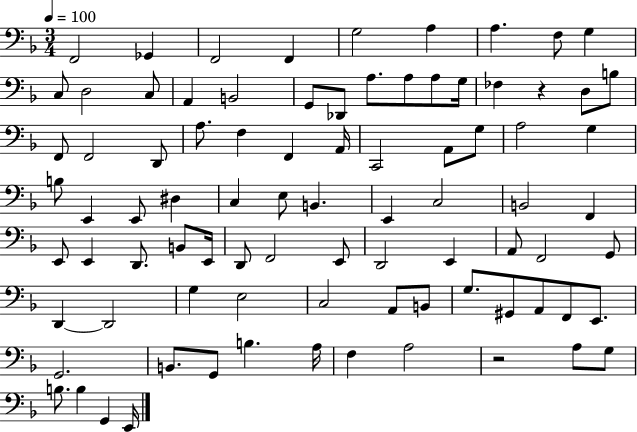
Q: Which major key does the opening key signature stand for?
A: F major